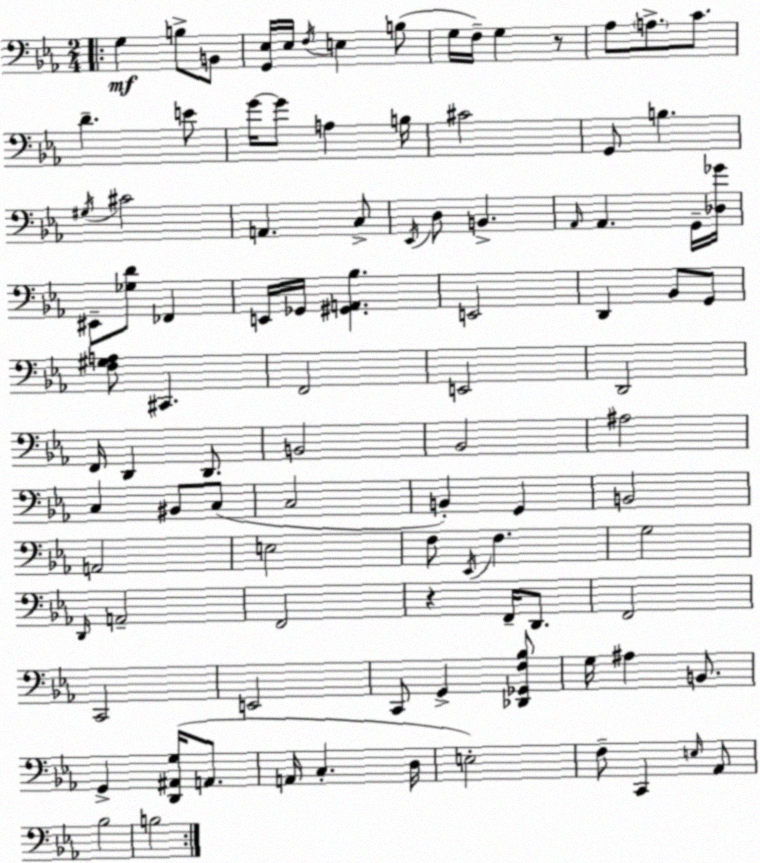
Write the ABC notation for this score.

X:1
T:
M:2/4
L:1/8
K:Eb clef=bass
|: !mf!G,2 !accent!=B, =B,, | [G,,E,]/2 E,/2 {/F,/2} =E,2 (=B, | G,/2 !tenuto!F,/2) G,2 z | A, !accent!=A,3/2 C3/2 |
!tenuto!D3 =E | G/2- G =A,2 =B,/2 | ^C4 | G,, =B,3 |
{/^G,/2} ^C4 | =A,,3 !accent!C, | {/E,,/2} D, !accent!=B,,3 | {A,,/2} A,,3 !tenuto!G,,/2 [_D,_G]/2 |
!tenuto!^E,, [_G,D] _F,,2 | =E,,/2 _G,,/2 [^G,,=A,,B,]3 | =E,,4 | D,,2 B,, G,, |
[F,^G,=A,] ^C,,3 | F,,4 | =E,,4 | D,,4 |
F,,/2 D,,2 D,,3/2 | =B,,4 | B,,4 | ^A,4 |
C,2 ^B,, (C, | C,4 | .=B,,2) G,,2 | =B,,4 |
=A,,4 | =E,4 | F, {/E,,/2} F,3 | G,4 |
{D,,/2} !tenuto!=A,,4 | F,,4 | z2 !tenuto!F,,/2 D,,3/2 | F,,4 |
C,,4 | =E,,4 | C,, !accent!G,,2 [_D,,_G,,F,B,] | G,/2 ^A,2 =B,,3/2 |
!accent!G,,2 ([D,,^A,,G,]/2 =A,,3/2 | =A,,/2 .C,3 D,/2 | .=E,4) | !tenuto!F, C,,2 {=E,/2} A,, |
B,4 | =B,4 :|